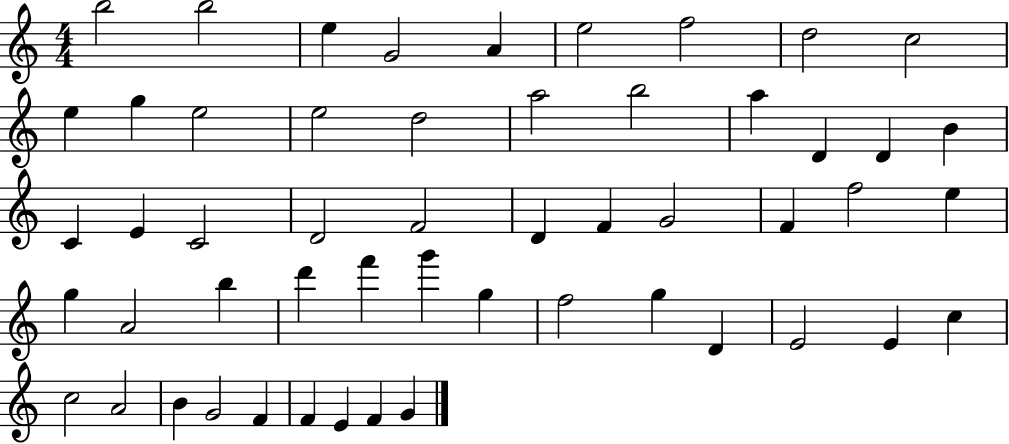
X:1
T:
M:4/4
L:1/8
K:C
b4 b4 | e2 G4 A2 | e4 f4 | d4 c4 |
e2 g2 e4 | e4 d4 | a4 b4 | a2 D2 D2 B2 |
C2 E2 C4 | D4 F4 | D2 F2 G4 | F2 f4 e2 |
g2 A4 b2 | d'2 f'2 g'2 g2 | f4 g2 D2 | E4 E2 c2 |
c4 A4 | B2 G4 F2 | F2 E2 F2 G2 |]